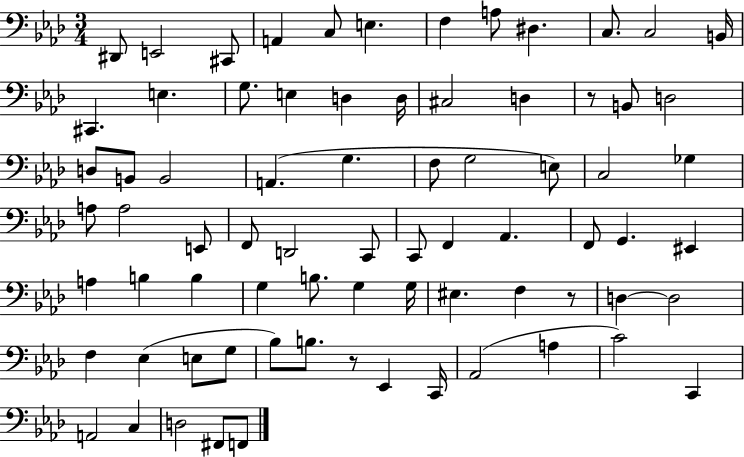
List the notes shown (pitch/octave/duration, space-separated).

D#2/e E2/h C#2/e A2/q C3/e E3/q. F3/q A3/e D#3/q. C3/e. C3/h B2/s C#2/q. E3/q. G3/e. E3/q D3/q D3/s C#3/h D3/q R/e B2/e D3/h D3/e B2/e B2/h A2/q. G3/q. F3/e G3/h E3/e C3/h Gb3/q A3/e A3/h E2/e F2/e D2/h C2/e C2/e F2/q Ab2/q. F2/e G2/q. E#2/q A3/q B3/q B3/q G3/q B3/e. G3/q G3/s E#3/q. F3/q R/e D3/q D3/h F3/q Eb3/q E3/e G3/e Bb3/e B3/e. R/e Eb2/q C2/s Ab2/h A3/q C4/h C2/q A2/h C3/q D3/h F#2/e F2/e